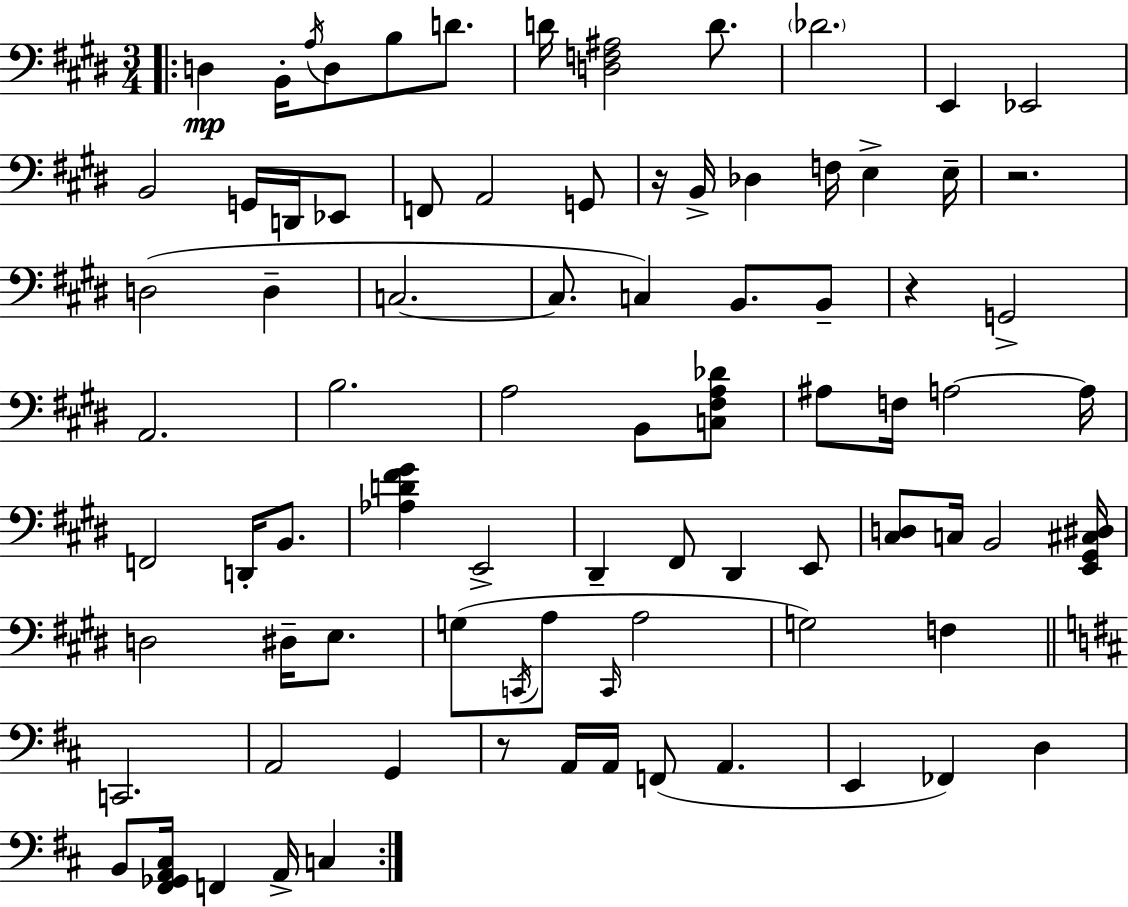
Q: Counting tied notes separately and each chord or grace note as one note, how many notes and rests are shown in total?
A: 83